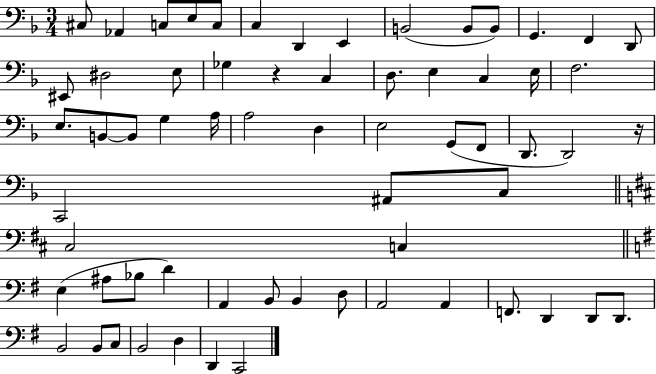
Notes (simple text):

C#3/e Ab2/q C3/e E3/e C3/e C3/q D2/q E2/q B2/h B2/e B2/e G2/q. F2/q D2/e E#2/e D#3/h E3/e Gb3/q R/q C3/q D3/e. E3/q C3/q E3/s F3/h. E3/e. B2/e B2/e G3/q A3/s A3/h D3/q E3/h G2/e F2/e D2/e. D2/h R/s C2/h A#2/e C3/e C#3/h C3/q E3/q A#3/e Bb3/e D4/q A2/q B2/e B2/q D3/e A2/h A2/q F2/e. D2/q D2/e D2/e. B2/h B2/e C3/e B2/h D3/q D2/q C2/h